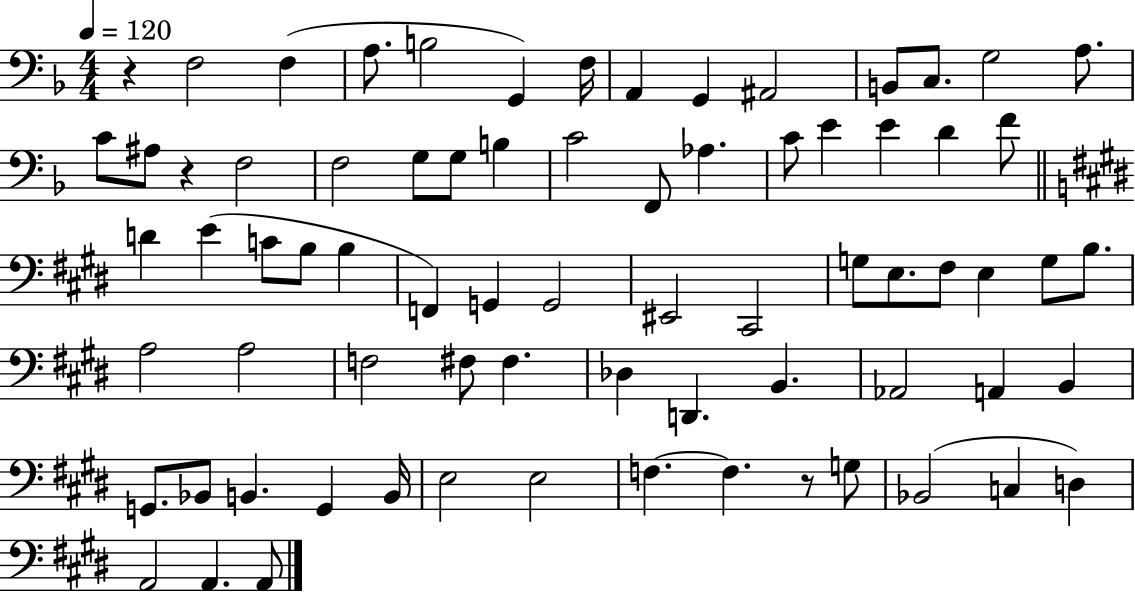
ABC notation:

X:1
T:
M:4/4
L:1/8
Q:1/4=120
K:F clef=bass
z2 F,4 (F,2 | A,3/2 =B,4 G,,2) F,/2 | A,,2 G,,2 ^A,,4 | =B,, C,3/2 G,4 A,3/2 |
C ^A, z2 F,4 | F,4 G, G, =B,2 | C4 F,, _A,3 | C E2 E2 D2 F ||
K:E clef=bass
=D2 (E2 =C B, B,2 | =F,,2) =G,,2 =G,,4 | ^E,,4 C,,4 | =G, E,3/2 F, E,2 =G, B,3/2 |
A,4 A,4 | =F,4 ^F, ^F,3 | _D,2 =D,,3 B,,3 | _A,,4 =A,,2 B,,2 |
=G,,3/2 _B,, =B,,3 =G,,2 =B,,/2 | E,4 E,4 | =F,3- =F,3 z =G, | (_B,,4 =C,2 =D,2) |
A,,4 A,,3 A,, |]